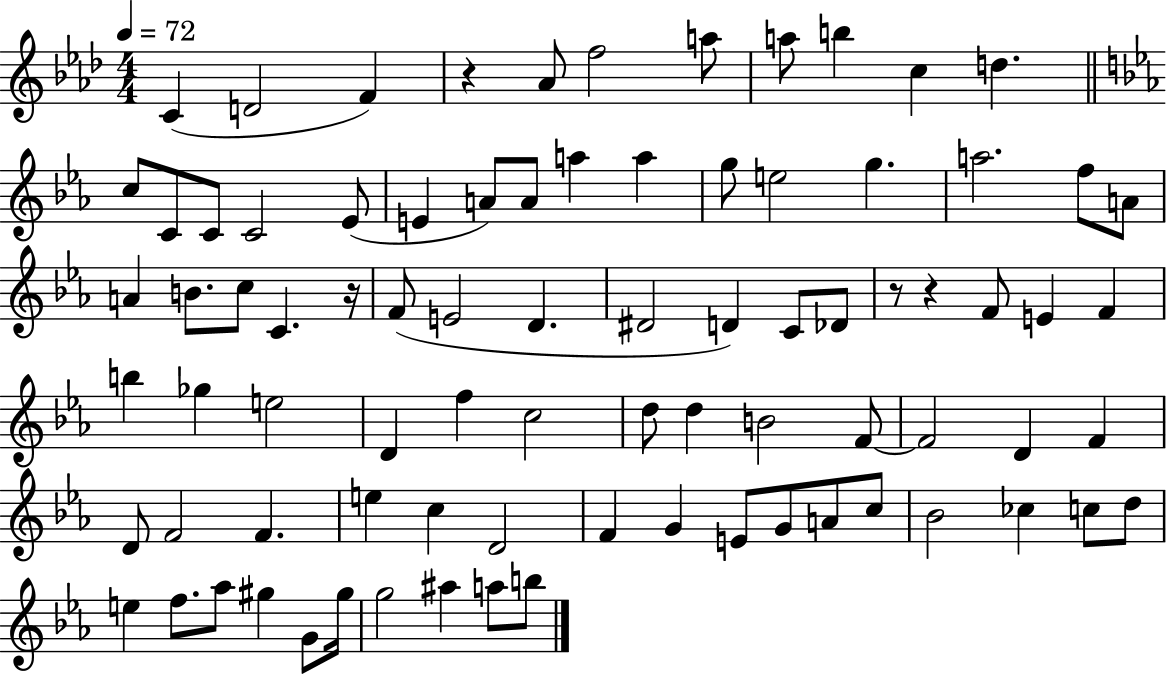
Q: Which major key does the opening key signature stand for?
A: Ab major